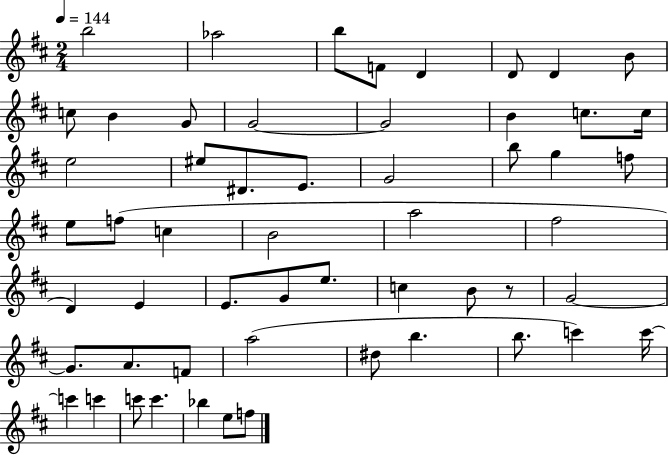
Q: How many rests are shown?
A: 1